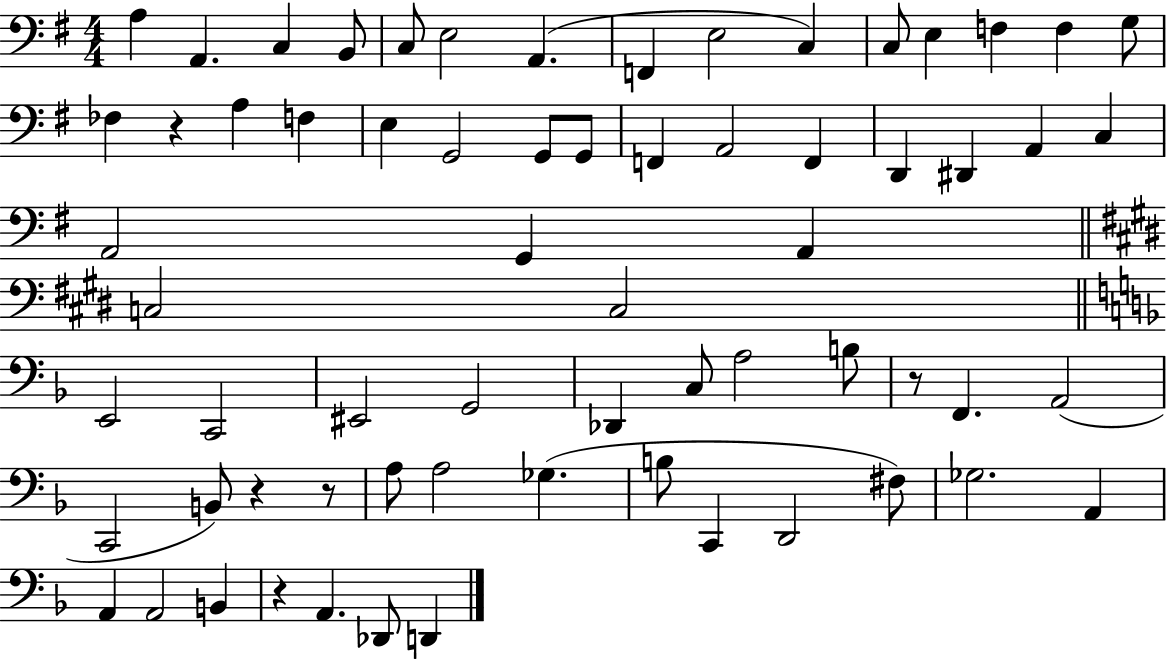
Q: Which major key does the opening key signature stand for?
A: G major